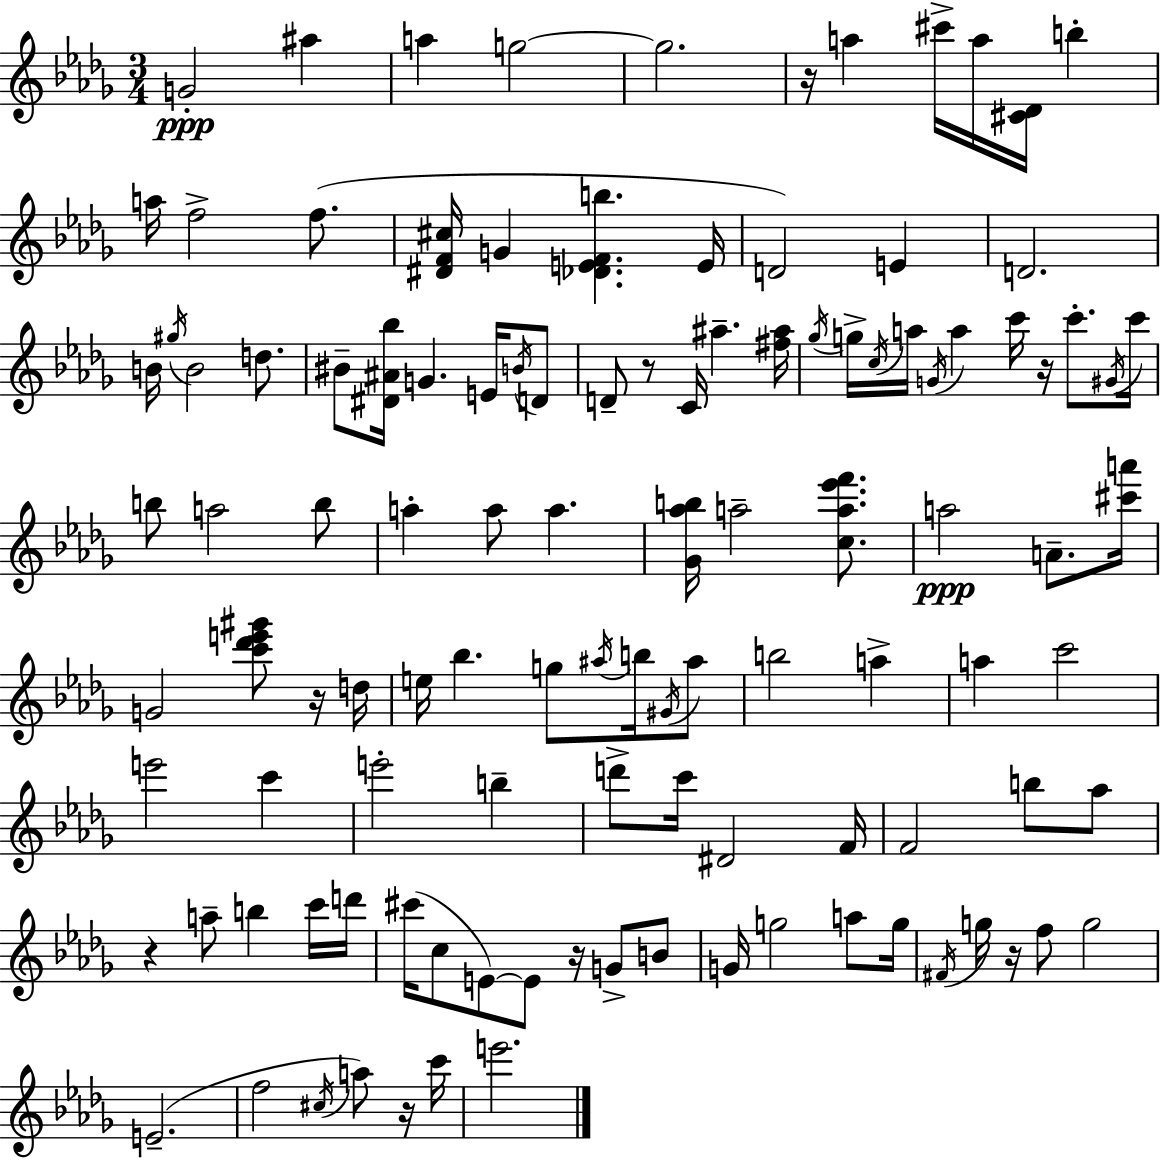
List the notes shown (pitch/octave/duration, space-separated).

G4/h A#5/q A5/q G5/h G5/h. R/s A5/q C#6/s A5/s [C#4,Db4]/s B5/q A5/s F5/h F5/e. [D#4,F4,C#5]/s G4/q [Db4,E4,F4,B5]/q. E4/s D4/h E4/q D4/h. B4/s {G#5/s} B4/h D5/e. B#4/e [D#4,A#4,Bb5]/s G4/q. E4/s {B4/s} D4/e D4/e R/e C4/s A#5/q. [F#5,A#5]/s {Gb5/s} G5/s {C5/s} A5/s {G4/s} A5/q C6/s R/s C6/e. {G#4/s} C6/s B5/e A5/h B5/e A5/q A5/e A5/q. [Gb4,Ab5,B5]/s A5/h [C5,A5,Eb6,F6]/e. A5/h A4/e. [C#6,A6]/s G4/h [C6,Db6,E6,G#6]/e R/s D5/s E5/s Bb5/q. G5/e {A#5/s} B5/s {G#4/s} A#5/e B5/h A5/q A5/q C6/h E6/h C6/q E6/h B5/q D6/e C6/s D#4/h F4/s F4/h B5/e Ab5/e R/q A5/e B5/q C6/s D6/s C#6/s C5/e E4/e E4/e R/s G4/e B4/e G4/s G5/h A5/e G5/s {F#4/s} G5/s R/s F5/e G5/h E4/h. F5/h {C#5/s} A5/e R/s C6/s E6/h.